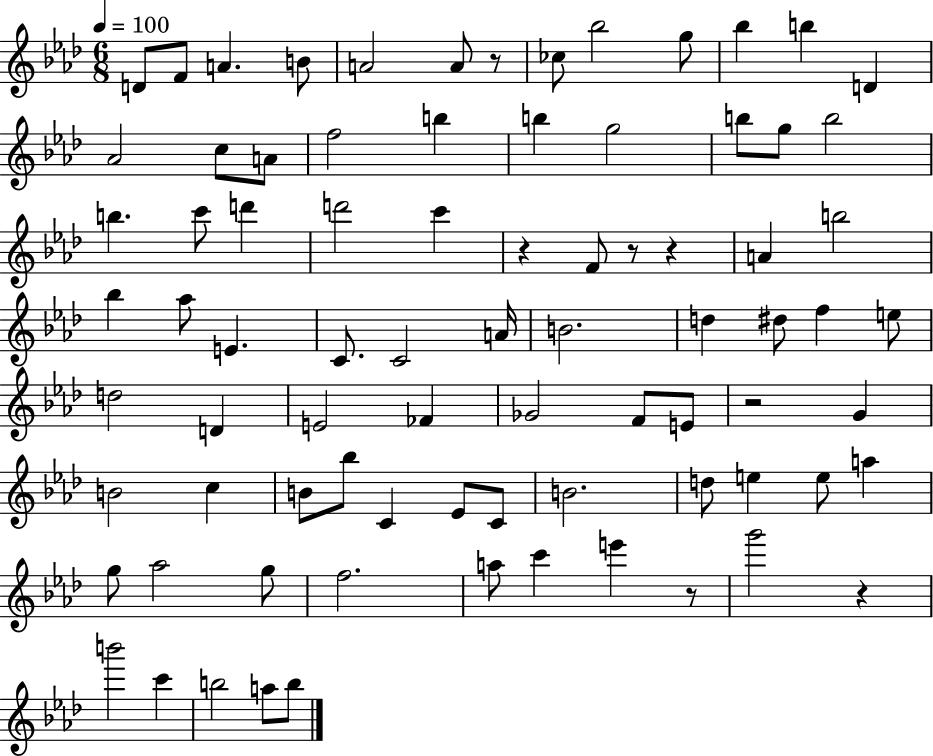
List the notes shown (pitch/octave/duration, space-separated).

D4/e F4/e A4/q. B4/e A4/h A4/e R/e Cb5/e Bb5/h G5/e Bb5/q B5/q D4/q Ab4/h C5/e A4/e F5/h B5/q B5/q G5/h B5/e G5/e B5/h B5/q. C6/e D6/q D6/h C6/q R/q F4/e R/e R/q A4/q B5/h Bb5/q Ab5/e E4/q. C4/e. C4/h A4/s B4/h. D5/q D#5/e F5/q E5/e D5/h D4/q E4/h Fb4/q Gb4/h F4/e E4/e R/h G4/q B4/h C5/q B4/e Bb5/e C4/q Eb4/e C4/e B4/h. D5/e E5/q E5/e A5/q G5/e Ab5/h G5/e F5/h. A5/e C6/q E6/q R/e G6/h R/q B6/h C6/q B5/h A5/e B5/e